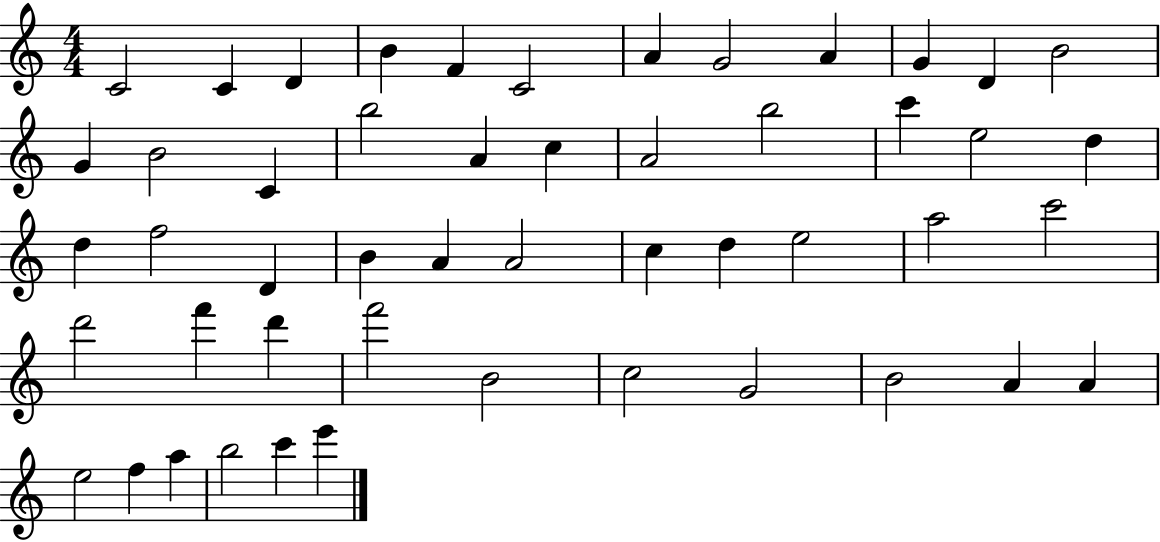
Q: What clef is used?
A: treble